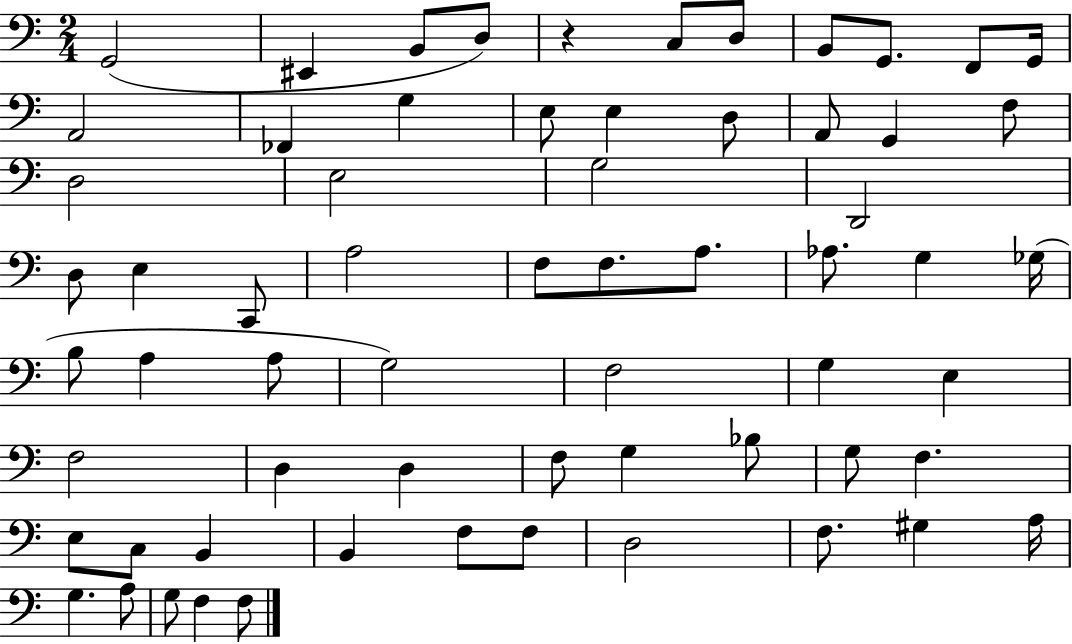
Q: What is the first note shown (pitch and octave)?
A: G2